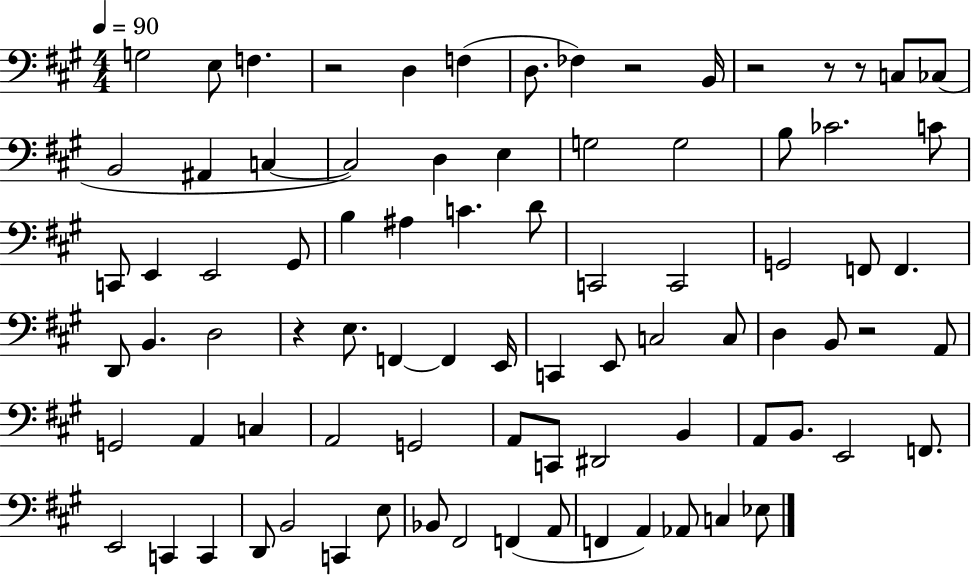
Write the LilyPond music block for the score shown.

{
  \clef bass
  \numericTimeSignature
  \time 4/4
  \key a \major
  \tempo 4 = 90
  g2 e8 f4. | r2 d4 f4( | d8. fes4) r2 b,16 | r2 r8 r8 c8 ces8( | \break b,2 ais,4 c4~ | c2) d4 e4 | g2 g2 | b8 ces'2. c'8 | \break c,8 e,4 e,2 gis,8 | b4 ais4 c'4. d'8 | c,2 c,2 | g,2 f,8 f,4. | \break d,8 b,4. d2 | r4 e8. f,4~ f,4 e,16 | c,4 e,8 c2 c8 | d4 b,8 r2 a,8 | \break g,2 a,4 c4 | a,2 g,2 | a,8 c,8 dis,2 b,4 | a,8 b,8. e,2 f,8. | \break e,2 c,4 c,4 | d,8 b,2 c,4 e8 | bes,8 fis,2 f,4( a,8 | f,4 a,4) aes,8 c4 ees8 | \break \bar "|."
}